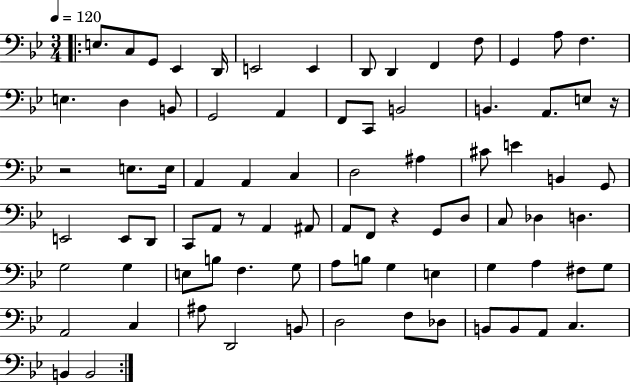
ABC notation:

X:1
T:
M:3/4
L:1/8
Q:1/4=120
K:Bb clef=bass
|: =E,3/2 C, G,, _E,,2 D,,/2 | =E,,4 =E,,2 | D,, D,,2 F,,2 F, | G,,2 A, F,3 |
=E,3 D,2 =B,, | G,,4 A,,2 | F,, C,, =B,,4 | =B,,3 A,,3/2 =E, z/2 |
z4 =E,3/2 =E,/2 | A,,2 A,,2 C,2 | D,4 ^A,2 | ^C =E2 =B,,2 G,, |
=E,,4 =E,, D,, | C,, A,, z A,,2 ^A,, | A,, F,, z2 G,, D, | C, _D,2 =D,3 |
G,4 G,2 | =E, =B, F,3 G, | A, =B, G,2 =E,2 | G,2 A,2 ^F, G, |
A,,4 C,2 | ^A, D,,4 =B,, | D,4 F, _D, | =B,, =B,, A,, C,3 |
=B,,2 =B,,4 :|